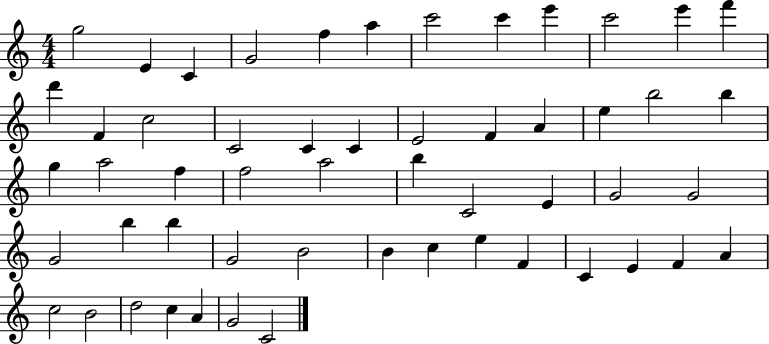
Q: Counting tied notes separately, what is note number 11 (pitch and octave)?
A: E6